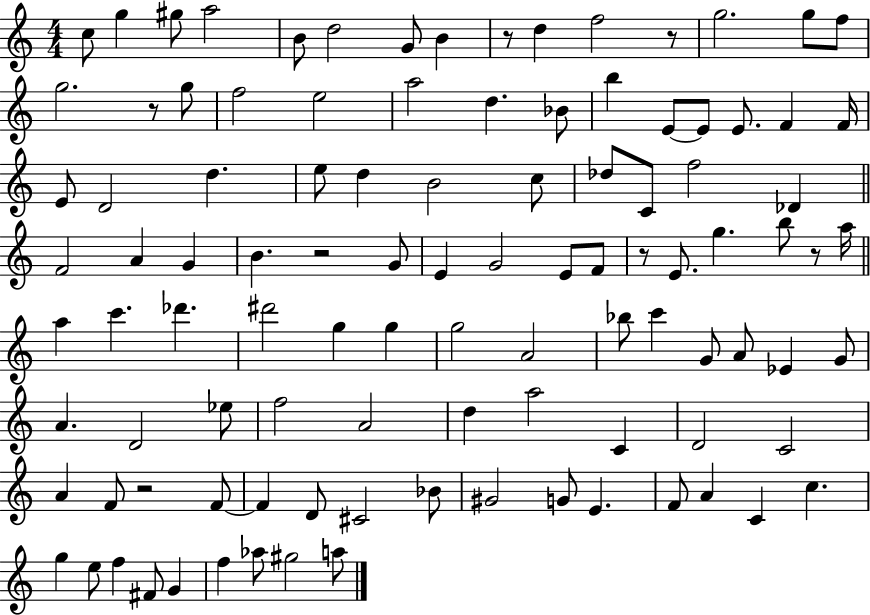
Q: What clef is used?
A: treble